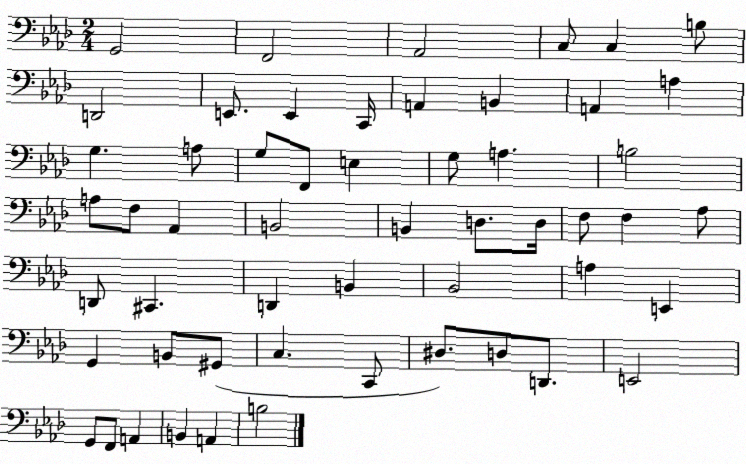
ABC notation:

X:1
T:
M:2/4
L:1/8
K:Ab clef=bass
G,,4 | F,,4 | A,,4 | C, C,2 =B, |
=D,,4 | =E,,3/2 =E,,2 C,,/2 | =A,,2 =B,,2 | =A,,2 =A,2 |
G,3 =A, | G, F,, =E,2 | G, =A,3 | =B,4 |
=A, F, _A,,2 | =B,,4 | =B,,2 =D,3/2 =D,/2 | F, F,2 A, |
=D,, ^C,,3 | =D,,2 =B,,2 | B,,4 | =A,2 =E,,2 |
G,,2 =B,, (^G,, | C,3 C,, | ^D,3/2) =D, =D,,3/2 | =E,,4 |
G,, F,, =A,,2 | =B,,2 =A,,2 | =B,4 |]